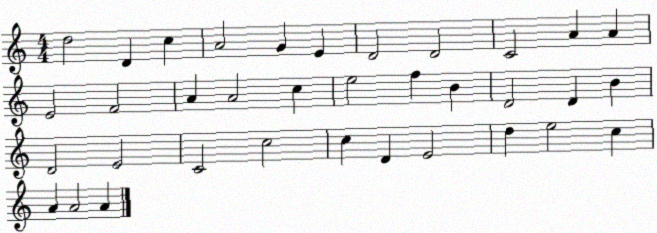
X:1
T:
M:4/4
L:1/8
K:C
d4 D2 c2 | A4 G2 E2 | D4 D4 | C4 A2 A2 |
E4 F4 | A2 A4 c2 | e4 f2 B2 | D4 D2 B2 |
D4 E4 | C4 c4 | c2 D2 E4 | d2 e4 c2 |
A2 A4 A2 |]